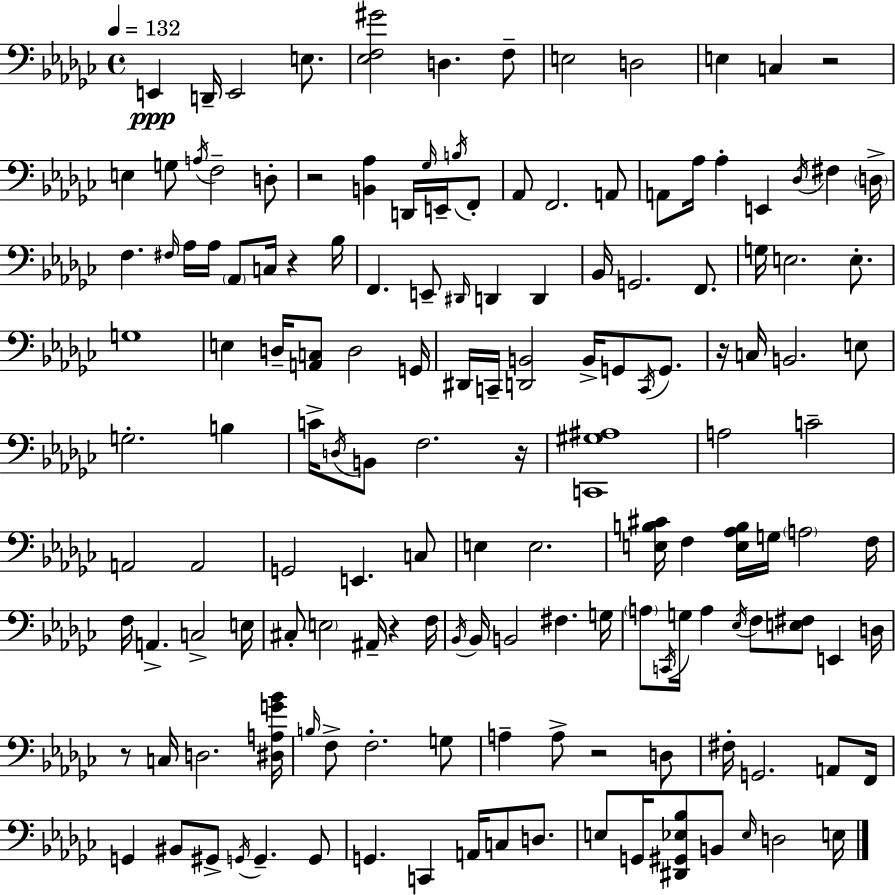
E2/q D2/s E2/h E3/e. [Eb3,F3,G#4]/h D3/q. F3/e E3/h D3/h E3/q C3/q R/h E3/q G3/e {A3/s} F3/h D3/e R/h [B2,Ab3]/q D2/s {Gb3/s} E2/s {B3/s} F2/e Ab2/e F2/h. A2/e A2/e Ab3/s Ab3/q E2/q {Db3/s} F#3/q D3/s F3/q. {F#3/s} Ab3/s Ab3/s Ab2/e C3/s R/q Bb3/s F2/q. E2/e {D#2/s} D2/q D2/q Bb2/s G2/h. F2/e. G3/s E3/h. E3/e. G3/w E3/q D3/s [A2,C3]/e D3/h G2/s D#2/s C2/s [D2,B2]/h B2/s G2/e {C2/s} G2/e. R/s C3/s B2/h. E3/e G3/h. B3/q C4/s {D3/s} B2/e F3/h. R/s [C2,G#3,A#3]/w A3/h C4/h A2/h A2/h G2/h E2/q. C3/e E3/q E3/h. [E3,B3,C#4]/s F3/q [E3,Ab3,B3]/s G3/s A3/h F3/s F3/s A2/q. C3/h E3/s C#3/e E3/h A#2/s R/q F3/s {Bb2/s} Bb2/s B2/h F#3/q. G3/s A3/e {C2/s} G3/s A3/q {Eb3/s} F3/e [E3,F#3]/e E2/q D3/s R/e C3/s D3/h. [D#3,A3,G4,Bb4]/s {B3/s} F3/e F3/h. G3/e A3/q A3/e R/h D3/e F#3/s G2/h. A2/e F2/s G2/q B#2/e G#2/e {G2/s} G2/q. G2/e G2/q. C2/q A2/s C3/e D3/e. E3/e G2/s [D#2,G#2,Eb3,Bb3]/e B2/e {Eb3/s} D3/h E3/s